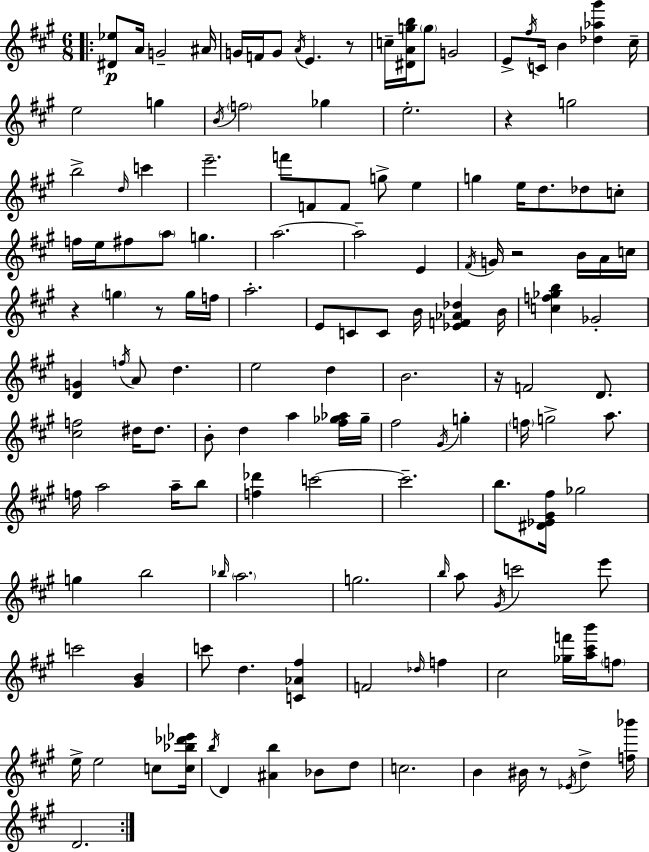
{
  \clef treble
  \numericTimeSignature
  \time 6/8
  \key a \major
  \repeat volta 2 { \bar ".|:" <dis' ees''>8\p a'16 g'2-- ais'16 | g'16 f'16 g'8 \acciaccatura { a'16 } e'4. r8 | c''16-- <dis' a' g'' b''>16 \parenthesize g''8 g'2 | e'8-> \acciaccatura { fis''16 } c'16 b'4 <des'' aes'' gis'''>4 cis''16-- | \break e''2 g''4 | \acciaccatura { b'16 } \parenthesize f''2 ges''4 | e''2.-. | r4 g''2 | \break b''2-> \grace { d''16 } c'''4 | e'''2.-- | f'''8 f'8 f'8 g''8-> e''4 | g''4 e''16 d''8. des''8 c''8-. | \break f''16 e''16 fis''8 \parenthesize a''8 g''4. | a''2.~ | a''2-- e'4 | \acciaccatura { fis'16 } g'16 r2 b'16 a'16 c''16 | \break r4 \parenthesize g''4 r8 g''16 f''16 | a''2.-. | e'8 c'8 c'8 b'16 <ees' f' aes' des''>4 b'16 | <c'' f'' ges'' b''>4 ges'2-. | \break <d' g'>4 \acciaccatura { f''16 } a'8 d''4. | e''2 d''4 | b'2. | r16 f'2 d'8. | \break <cis'' f''>2 dis''16 dis''8. | b'8-. d''4 a''4 <fis'' ges'' aes''>16 ges''16-- | fis''2 \acciaccatura { gis'16 } g''4-. | \parenthesize f''16 g''2-> a''8. | \break f''16 a''2 a''16-- b''8 | <f'' des'''>4 c'''2~ | c'''2.-- | b''8. <dis' ees' gis' fis''>16 ges''2 | \break g''4 b''2 | \grace { bes''16 } \parenthesize a''2. | g''2. | \grace { b''16 } a''8 \acciaccatura { gis'16 } c'''2 e'''8 | \break c'''2 <gis' b'>4 | c'''8 d''4. <c' aes' fis''>4 | f'2 \grace { des''16 } f''4 | cis''2 <ges'' f'''>16 <a'' cis''' b'''>16 \parenthesize f''8 | \break e''16-> e''2 c''8 <c'' bes'' des''' ees'''>16 | \acciaccatura { b''16 } d'4 <ais' b''>4 bes'8 d''8 | c''2. | b'4 bis'16 r8 \acciaccatura { ees'16 } d''4-> <f'' bes'''>16 | \break d'2. | }
}